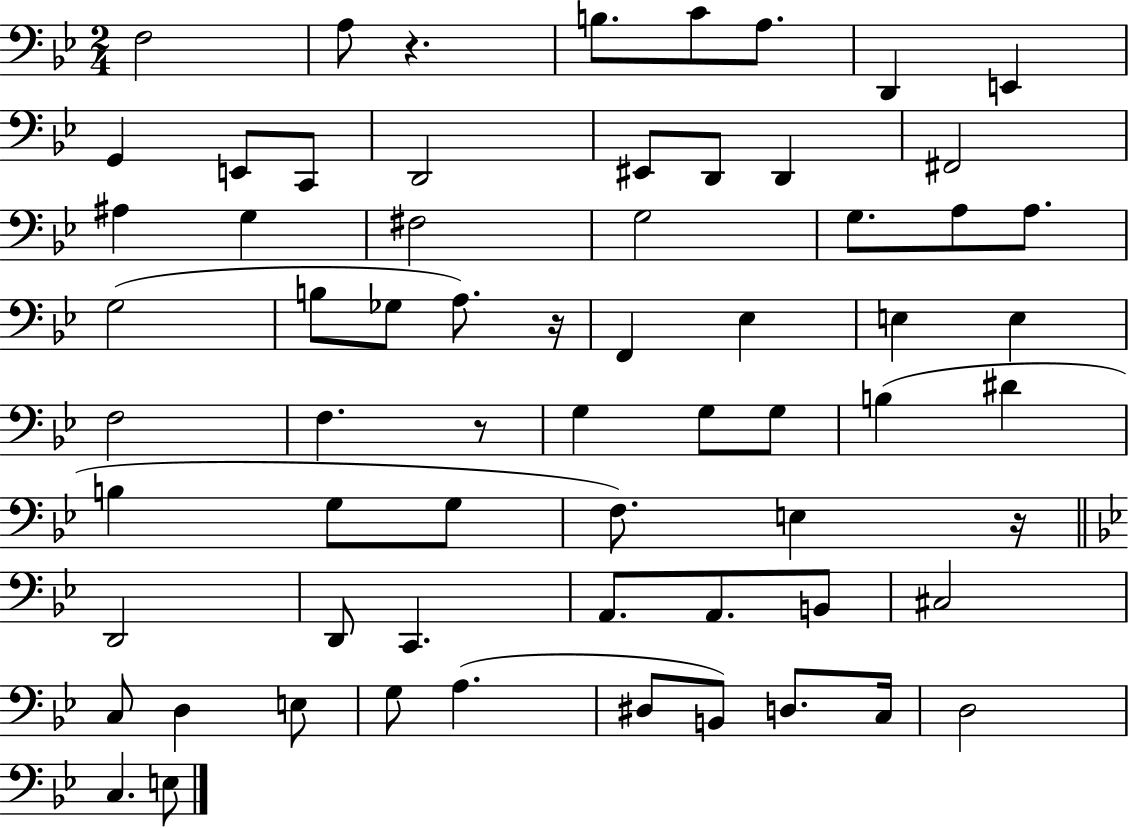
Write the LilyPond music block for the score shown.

{
  \clef bass
  \numericTimeSignature
  \time 2/4
  \key bes \major
  f2 | a8 r4. | b8. c'8 a8. | d,4 e,4 | \break g,4 e,8 c,8 | d,2 | eis,8 d,8 d,4 | fis,2 | \break ais4 g4 | fis2 | g2 | g8. a8 a8. | \break g2( | b8 ges8 a8.) r16 | f,4 ees4 | e4 e4 | \break f2 | f4. r8 | g4 g8 g8 | b4( dis'4 | \break b4 g8 g8 | f8.) e4 r16 | \bar "||" \break \key g \minor d,2 | d,8 c,4. | a,8. a,8. b,8 | cis2 | \break c8 d4 e8 | g8 a4.( | dis8 b,8) d8. c16 | d2 | \break c4. e8 | \bar "|."
}